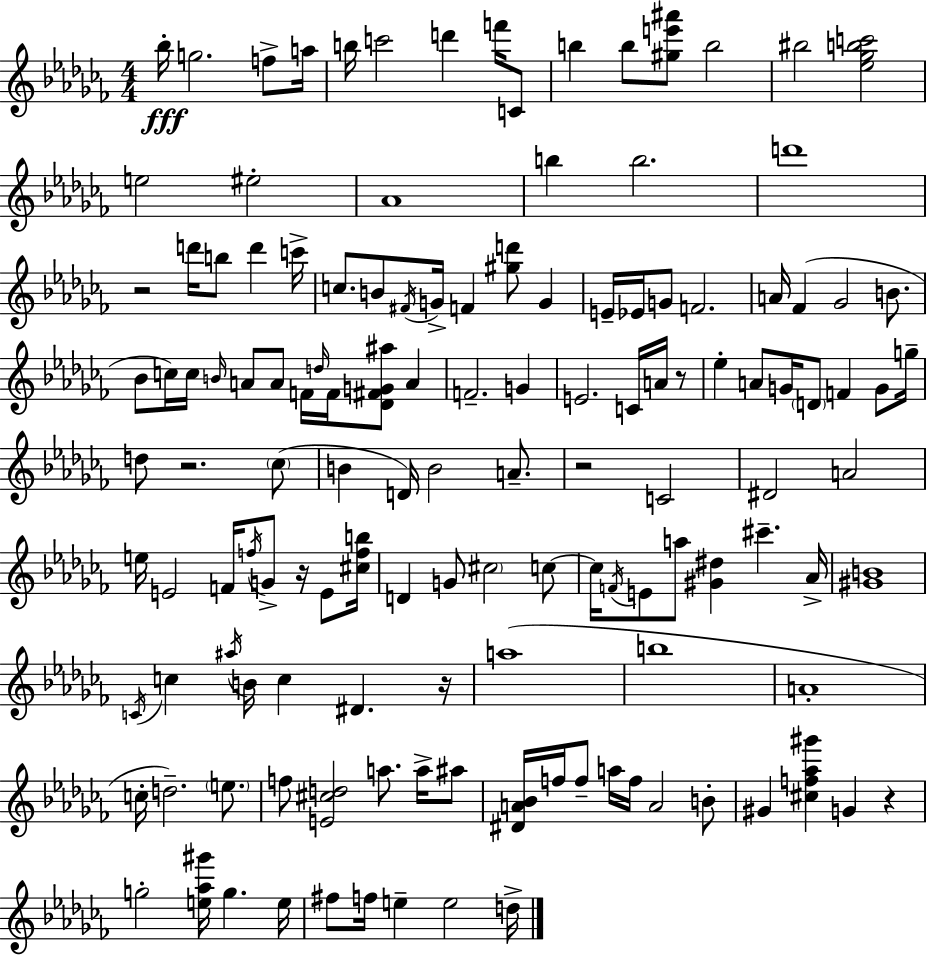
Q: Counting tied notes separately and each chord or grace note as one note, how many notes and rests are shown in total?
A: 134